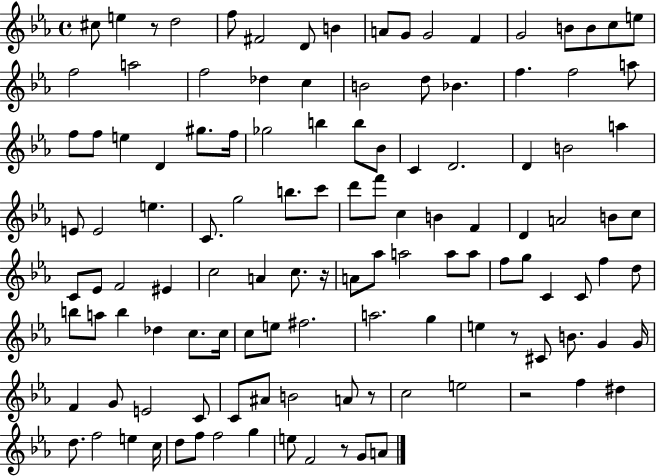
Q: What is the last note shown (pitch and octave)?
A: A4